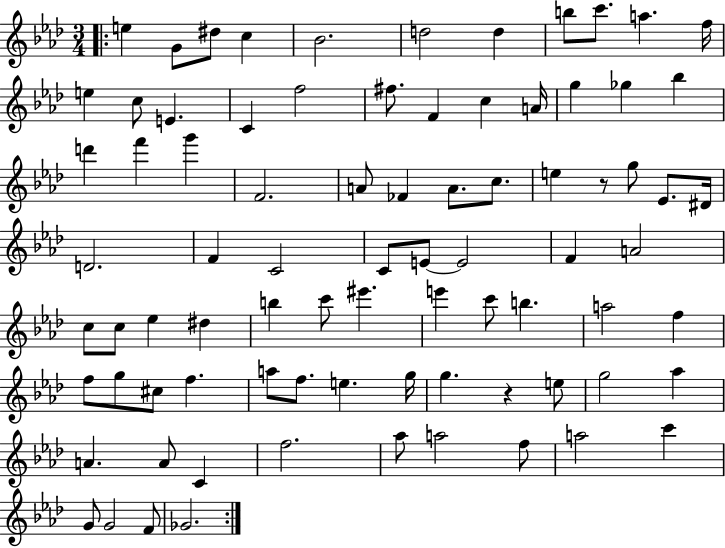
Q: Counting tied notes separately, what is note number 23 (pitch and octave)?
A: Bb5